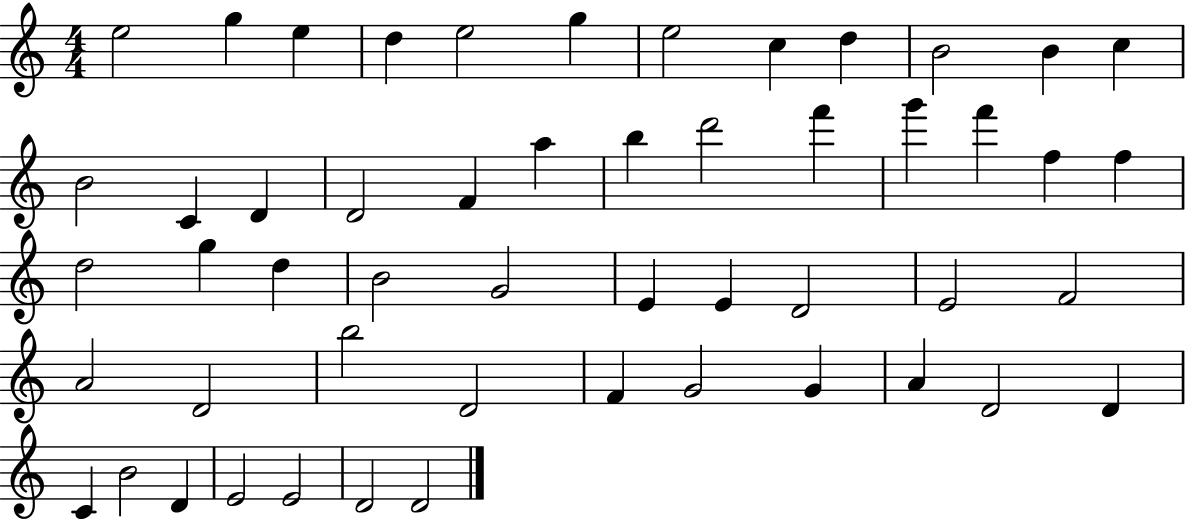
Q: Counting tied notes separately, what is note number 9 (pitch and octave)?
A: D5